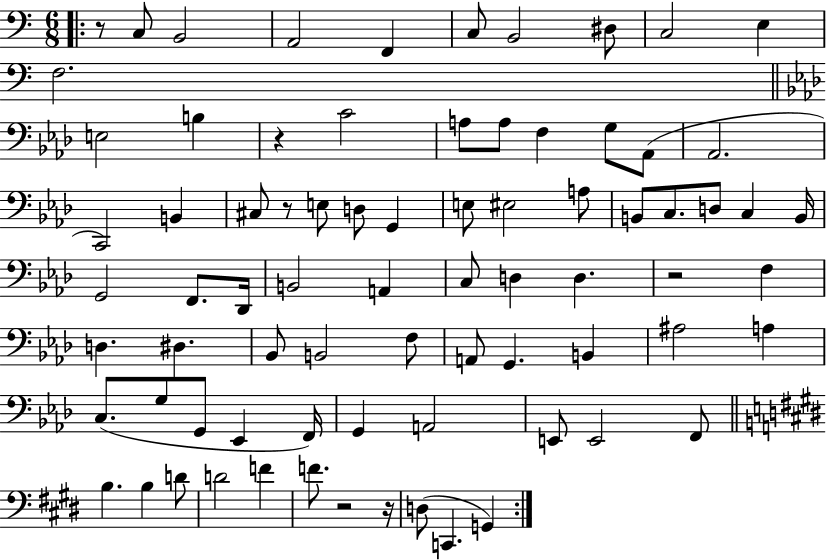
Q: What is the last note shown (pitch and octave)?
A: G2